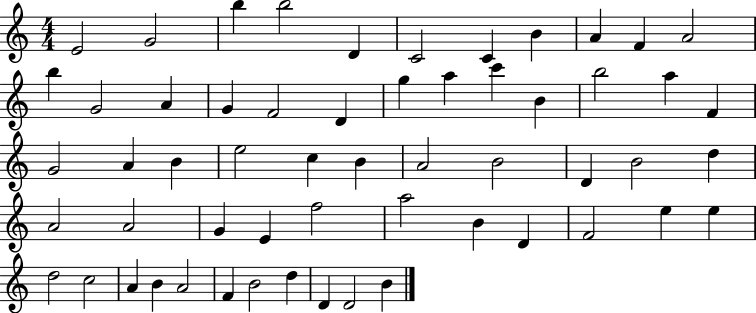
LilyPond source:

{
  \clef treble
  \numericTimeSignature
  \time 4/4
  \key c \major
  e'2 g'2 | b''4 b''2 d'4 | c'2 c'4 b'4 | a'4 f'4 a'2 | \break b''4 g'2 a'4 | g'4 f'2 d'4 | g''4 a''4 c'''4 b'4 | b''2 a''4 f'4 | \break g'2 a'4 b'4 | e''2 c''4 b'4 | a'2 b'2 | d'4 b'2 d''4 | \break a'2 a'2 | g'4 e'4 f''2 | a''2 b'4 d'4 | f'2 e''4 e''4 | \break d''2 c''2 | a'4 b'4 a'2 | f'4 b'2 d''4 | d'4 d'2 b'4 | \break \bar "|."
}